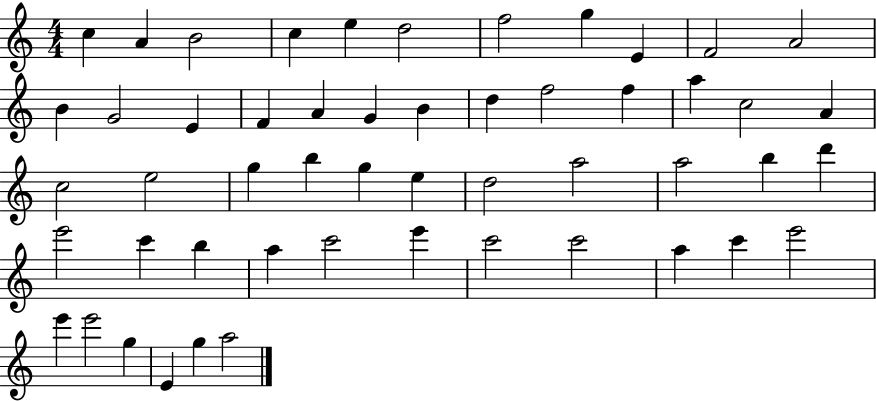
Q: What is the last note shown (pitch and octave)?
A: A5